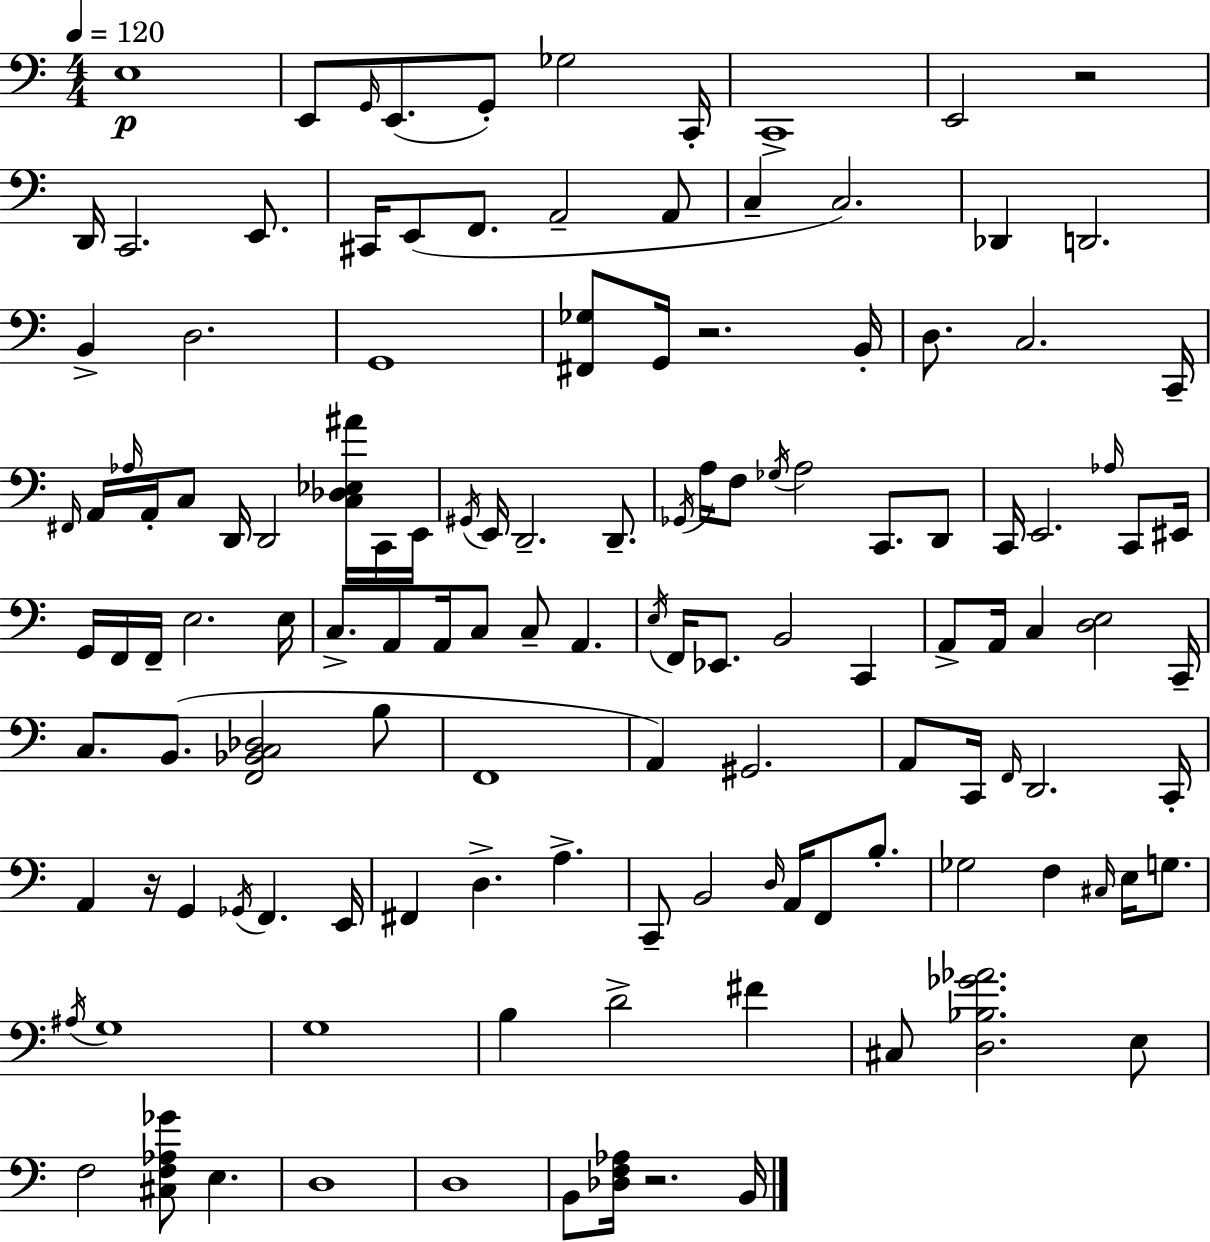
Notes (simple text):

E3/w E2/e {G2/s} E2/e. G2/e Gb3/h C2/s C2/w E2/h R/h D2/s C2/h. E2/e. C#2/s E2/e F2/e. A2/h A2/e C3/q C3/h. Db2/q D2/h. B2/q D3/h. G2/w [F#2,Gb3]/e G2/s R/h. B2/s D3/e. C3/h. C2/s {F#2/s} A2/s {Ab3/s} A2/s C3/e D2/s D2/h [C3,Db3,Eb3,A#4]/s C2/s E2/s {G#2/s} E2/s D2/h. D2/e. {Gb2/s} A3/s F3/e {Gb3/s} A3/h C2/e. D2/e C2/s E2/h. {Ab3/s} C2/e E#2/s G2/s F2/s F2/s E3/h. E3/s C3/e. A2/e A2/s C3/e C3/e A2/q. {E3/s} F2/s Eb2/e. B2/h C2/q A2/e A2/s C3/q [D3,E3]/h C2/s C3/e. B2/e. [F2,Bb2,C3,Db3]/h B3/e F2/w A2/q G#2/h. A2/e C2/s {F2/s} D2/h. C2/s A2/q R/s G2/q {Gb2/s} F2/q. E2/s F#2/q D3/q. A3/q. C2/e B2/h {D3/s} A2/s F2/e B3/e. Gb3/h F3/q {C#3/s} E3/s G3/e. {A#3/s} G3/w G3/w B3/q D4/h F#4/q C#3/e [D3,Bb3,Gb4,Ab4]/h. E3/e F3/h [C#3,F3,Ab3,Gb4]/e E3/q. D3/w D3/w B2/e [Db3,F3,Ab3]/s R/h. B2/s